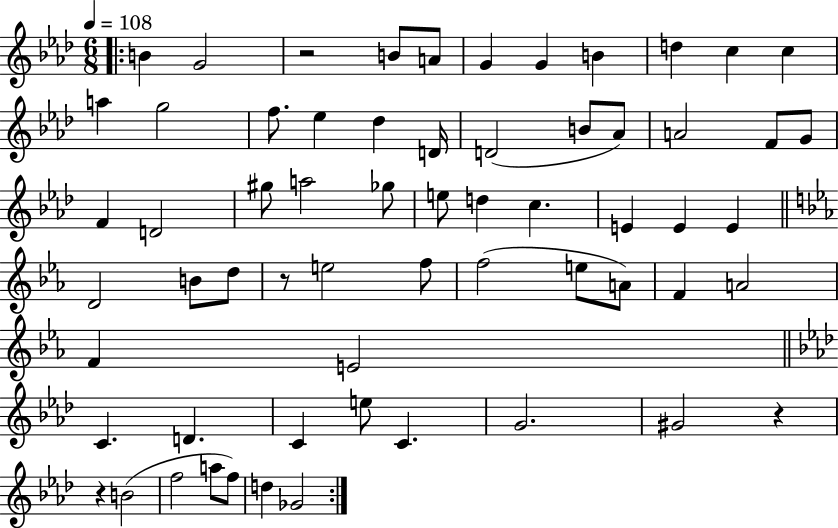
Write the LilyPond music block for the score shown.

{
  \clef treble
  \numericTimeSignature
  \time 6/8
  \key aes \major
  \tempo 4 = 108
  \repeat volta 2 { \bar ".|:" b'4 g'2 | r2 b'8 a'8 | g'4 g'4 b'4 | d''4 c''4 c''4 | \break a''4 g''2 | f''8. ees''4 des''4 d'16 | d'2( b'8 aes'8) | a'2 f'8 g'8 | \break f'4 d'2 | gis''8 a''2 ges''8 | e''8 d''4 c''4. | e'4 e'4 e'4 | \break \bar "||" \break \key ees \major d'2 b'8 d''8 | r8 e''2 f''8 | f''2( e''8 a'8) | f'4 a'2 | \break f'4 e'2 | \bar "||" \break \key aes \major c'4. d'4. | c'4 e''8 c'4. | g'2. | gis'2 r4 | \break r4 b'2( | f''2 a''8 f''8) | d''4 ges'2 | }
}